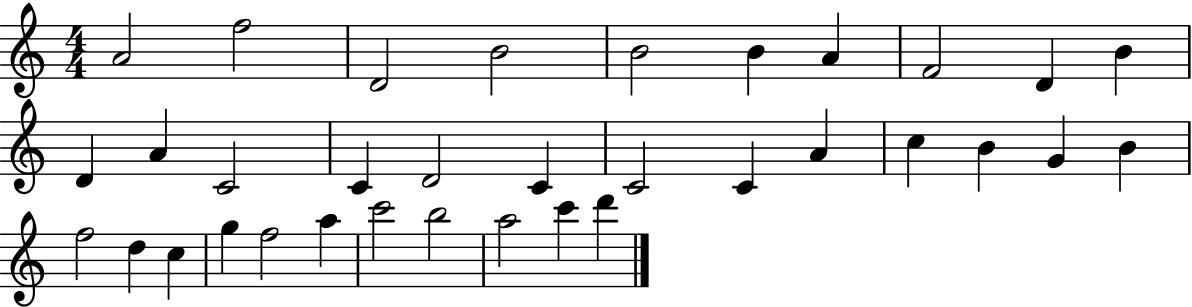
{
  \clef treble
  \numericTimeSignature
  \time 4/4
  \key c \major
  a'2 f''2 | d'2 b'2 | b'2 b'4 a'4 | f'2 d'4 b'4 | \break d'4 a'4 c'2 | c'4 d'2 c'4 | c'2 c'4 a'4 | c''4 b'4 g'4 b'4 | \break f''2 d''4 c''4 | g''4 f''2 a''4 | c'''2 b''2 | a''2 c'''4 d'''4 | \break \bar "|."
}